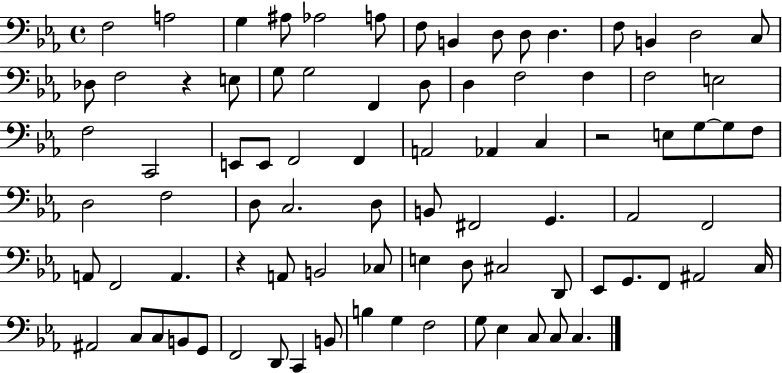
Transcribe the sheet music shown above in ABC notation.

X:1
T:
M:C
L:1/8
K:Eb clef=bass
F,4 =A,4 | G,2 ^A, _A,4 =A, | F, =B,,2 D, D, D,3 | F, =B,,2 D,4 C, |
_D, F,4 z2 =E, | G, G,4 F,,2 D, | D,2 F,4 F,2 | F,4 =E,4 |
F,4 C,,4 | =E,, =E,, F,,4 F,,2 | =A,,4 _A,,2 C,2 | z4 =E, G,- G, F, |
D,4 F,4 | D, C,6 D, | =B,, ^F,,4 G,,3 | A,,4 F,,4 |
=A,, F,,4 =A,,3 | z2 =A,, =B,,4 _C, | =E,2 D, ^C,4 D,, | E,, G,,3/2 F,, ^A,,4 C,/2 |
^A,,4 C, C, =B,, G,, | F,,4 D,, C,,2 =B,, | =B,2 G,2 F,4 | G, E,2 C, C, C,3 |]